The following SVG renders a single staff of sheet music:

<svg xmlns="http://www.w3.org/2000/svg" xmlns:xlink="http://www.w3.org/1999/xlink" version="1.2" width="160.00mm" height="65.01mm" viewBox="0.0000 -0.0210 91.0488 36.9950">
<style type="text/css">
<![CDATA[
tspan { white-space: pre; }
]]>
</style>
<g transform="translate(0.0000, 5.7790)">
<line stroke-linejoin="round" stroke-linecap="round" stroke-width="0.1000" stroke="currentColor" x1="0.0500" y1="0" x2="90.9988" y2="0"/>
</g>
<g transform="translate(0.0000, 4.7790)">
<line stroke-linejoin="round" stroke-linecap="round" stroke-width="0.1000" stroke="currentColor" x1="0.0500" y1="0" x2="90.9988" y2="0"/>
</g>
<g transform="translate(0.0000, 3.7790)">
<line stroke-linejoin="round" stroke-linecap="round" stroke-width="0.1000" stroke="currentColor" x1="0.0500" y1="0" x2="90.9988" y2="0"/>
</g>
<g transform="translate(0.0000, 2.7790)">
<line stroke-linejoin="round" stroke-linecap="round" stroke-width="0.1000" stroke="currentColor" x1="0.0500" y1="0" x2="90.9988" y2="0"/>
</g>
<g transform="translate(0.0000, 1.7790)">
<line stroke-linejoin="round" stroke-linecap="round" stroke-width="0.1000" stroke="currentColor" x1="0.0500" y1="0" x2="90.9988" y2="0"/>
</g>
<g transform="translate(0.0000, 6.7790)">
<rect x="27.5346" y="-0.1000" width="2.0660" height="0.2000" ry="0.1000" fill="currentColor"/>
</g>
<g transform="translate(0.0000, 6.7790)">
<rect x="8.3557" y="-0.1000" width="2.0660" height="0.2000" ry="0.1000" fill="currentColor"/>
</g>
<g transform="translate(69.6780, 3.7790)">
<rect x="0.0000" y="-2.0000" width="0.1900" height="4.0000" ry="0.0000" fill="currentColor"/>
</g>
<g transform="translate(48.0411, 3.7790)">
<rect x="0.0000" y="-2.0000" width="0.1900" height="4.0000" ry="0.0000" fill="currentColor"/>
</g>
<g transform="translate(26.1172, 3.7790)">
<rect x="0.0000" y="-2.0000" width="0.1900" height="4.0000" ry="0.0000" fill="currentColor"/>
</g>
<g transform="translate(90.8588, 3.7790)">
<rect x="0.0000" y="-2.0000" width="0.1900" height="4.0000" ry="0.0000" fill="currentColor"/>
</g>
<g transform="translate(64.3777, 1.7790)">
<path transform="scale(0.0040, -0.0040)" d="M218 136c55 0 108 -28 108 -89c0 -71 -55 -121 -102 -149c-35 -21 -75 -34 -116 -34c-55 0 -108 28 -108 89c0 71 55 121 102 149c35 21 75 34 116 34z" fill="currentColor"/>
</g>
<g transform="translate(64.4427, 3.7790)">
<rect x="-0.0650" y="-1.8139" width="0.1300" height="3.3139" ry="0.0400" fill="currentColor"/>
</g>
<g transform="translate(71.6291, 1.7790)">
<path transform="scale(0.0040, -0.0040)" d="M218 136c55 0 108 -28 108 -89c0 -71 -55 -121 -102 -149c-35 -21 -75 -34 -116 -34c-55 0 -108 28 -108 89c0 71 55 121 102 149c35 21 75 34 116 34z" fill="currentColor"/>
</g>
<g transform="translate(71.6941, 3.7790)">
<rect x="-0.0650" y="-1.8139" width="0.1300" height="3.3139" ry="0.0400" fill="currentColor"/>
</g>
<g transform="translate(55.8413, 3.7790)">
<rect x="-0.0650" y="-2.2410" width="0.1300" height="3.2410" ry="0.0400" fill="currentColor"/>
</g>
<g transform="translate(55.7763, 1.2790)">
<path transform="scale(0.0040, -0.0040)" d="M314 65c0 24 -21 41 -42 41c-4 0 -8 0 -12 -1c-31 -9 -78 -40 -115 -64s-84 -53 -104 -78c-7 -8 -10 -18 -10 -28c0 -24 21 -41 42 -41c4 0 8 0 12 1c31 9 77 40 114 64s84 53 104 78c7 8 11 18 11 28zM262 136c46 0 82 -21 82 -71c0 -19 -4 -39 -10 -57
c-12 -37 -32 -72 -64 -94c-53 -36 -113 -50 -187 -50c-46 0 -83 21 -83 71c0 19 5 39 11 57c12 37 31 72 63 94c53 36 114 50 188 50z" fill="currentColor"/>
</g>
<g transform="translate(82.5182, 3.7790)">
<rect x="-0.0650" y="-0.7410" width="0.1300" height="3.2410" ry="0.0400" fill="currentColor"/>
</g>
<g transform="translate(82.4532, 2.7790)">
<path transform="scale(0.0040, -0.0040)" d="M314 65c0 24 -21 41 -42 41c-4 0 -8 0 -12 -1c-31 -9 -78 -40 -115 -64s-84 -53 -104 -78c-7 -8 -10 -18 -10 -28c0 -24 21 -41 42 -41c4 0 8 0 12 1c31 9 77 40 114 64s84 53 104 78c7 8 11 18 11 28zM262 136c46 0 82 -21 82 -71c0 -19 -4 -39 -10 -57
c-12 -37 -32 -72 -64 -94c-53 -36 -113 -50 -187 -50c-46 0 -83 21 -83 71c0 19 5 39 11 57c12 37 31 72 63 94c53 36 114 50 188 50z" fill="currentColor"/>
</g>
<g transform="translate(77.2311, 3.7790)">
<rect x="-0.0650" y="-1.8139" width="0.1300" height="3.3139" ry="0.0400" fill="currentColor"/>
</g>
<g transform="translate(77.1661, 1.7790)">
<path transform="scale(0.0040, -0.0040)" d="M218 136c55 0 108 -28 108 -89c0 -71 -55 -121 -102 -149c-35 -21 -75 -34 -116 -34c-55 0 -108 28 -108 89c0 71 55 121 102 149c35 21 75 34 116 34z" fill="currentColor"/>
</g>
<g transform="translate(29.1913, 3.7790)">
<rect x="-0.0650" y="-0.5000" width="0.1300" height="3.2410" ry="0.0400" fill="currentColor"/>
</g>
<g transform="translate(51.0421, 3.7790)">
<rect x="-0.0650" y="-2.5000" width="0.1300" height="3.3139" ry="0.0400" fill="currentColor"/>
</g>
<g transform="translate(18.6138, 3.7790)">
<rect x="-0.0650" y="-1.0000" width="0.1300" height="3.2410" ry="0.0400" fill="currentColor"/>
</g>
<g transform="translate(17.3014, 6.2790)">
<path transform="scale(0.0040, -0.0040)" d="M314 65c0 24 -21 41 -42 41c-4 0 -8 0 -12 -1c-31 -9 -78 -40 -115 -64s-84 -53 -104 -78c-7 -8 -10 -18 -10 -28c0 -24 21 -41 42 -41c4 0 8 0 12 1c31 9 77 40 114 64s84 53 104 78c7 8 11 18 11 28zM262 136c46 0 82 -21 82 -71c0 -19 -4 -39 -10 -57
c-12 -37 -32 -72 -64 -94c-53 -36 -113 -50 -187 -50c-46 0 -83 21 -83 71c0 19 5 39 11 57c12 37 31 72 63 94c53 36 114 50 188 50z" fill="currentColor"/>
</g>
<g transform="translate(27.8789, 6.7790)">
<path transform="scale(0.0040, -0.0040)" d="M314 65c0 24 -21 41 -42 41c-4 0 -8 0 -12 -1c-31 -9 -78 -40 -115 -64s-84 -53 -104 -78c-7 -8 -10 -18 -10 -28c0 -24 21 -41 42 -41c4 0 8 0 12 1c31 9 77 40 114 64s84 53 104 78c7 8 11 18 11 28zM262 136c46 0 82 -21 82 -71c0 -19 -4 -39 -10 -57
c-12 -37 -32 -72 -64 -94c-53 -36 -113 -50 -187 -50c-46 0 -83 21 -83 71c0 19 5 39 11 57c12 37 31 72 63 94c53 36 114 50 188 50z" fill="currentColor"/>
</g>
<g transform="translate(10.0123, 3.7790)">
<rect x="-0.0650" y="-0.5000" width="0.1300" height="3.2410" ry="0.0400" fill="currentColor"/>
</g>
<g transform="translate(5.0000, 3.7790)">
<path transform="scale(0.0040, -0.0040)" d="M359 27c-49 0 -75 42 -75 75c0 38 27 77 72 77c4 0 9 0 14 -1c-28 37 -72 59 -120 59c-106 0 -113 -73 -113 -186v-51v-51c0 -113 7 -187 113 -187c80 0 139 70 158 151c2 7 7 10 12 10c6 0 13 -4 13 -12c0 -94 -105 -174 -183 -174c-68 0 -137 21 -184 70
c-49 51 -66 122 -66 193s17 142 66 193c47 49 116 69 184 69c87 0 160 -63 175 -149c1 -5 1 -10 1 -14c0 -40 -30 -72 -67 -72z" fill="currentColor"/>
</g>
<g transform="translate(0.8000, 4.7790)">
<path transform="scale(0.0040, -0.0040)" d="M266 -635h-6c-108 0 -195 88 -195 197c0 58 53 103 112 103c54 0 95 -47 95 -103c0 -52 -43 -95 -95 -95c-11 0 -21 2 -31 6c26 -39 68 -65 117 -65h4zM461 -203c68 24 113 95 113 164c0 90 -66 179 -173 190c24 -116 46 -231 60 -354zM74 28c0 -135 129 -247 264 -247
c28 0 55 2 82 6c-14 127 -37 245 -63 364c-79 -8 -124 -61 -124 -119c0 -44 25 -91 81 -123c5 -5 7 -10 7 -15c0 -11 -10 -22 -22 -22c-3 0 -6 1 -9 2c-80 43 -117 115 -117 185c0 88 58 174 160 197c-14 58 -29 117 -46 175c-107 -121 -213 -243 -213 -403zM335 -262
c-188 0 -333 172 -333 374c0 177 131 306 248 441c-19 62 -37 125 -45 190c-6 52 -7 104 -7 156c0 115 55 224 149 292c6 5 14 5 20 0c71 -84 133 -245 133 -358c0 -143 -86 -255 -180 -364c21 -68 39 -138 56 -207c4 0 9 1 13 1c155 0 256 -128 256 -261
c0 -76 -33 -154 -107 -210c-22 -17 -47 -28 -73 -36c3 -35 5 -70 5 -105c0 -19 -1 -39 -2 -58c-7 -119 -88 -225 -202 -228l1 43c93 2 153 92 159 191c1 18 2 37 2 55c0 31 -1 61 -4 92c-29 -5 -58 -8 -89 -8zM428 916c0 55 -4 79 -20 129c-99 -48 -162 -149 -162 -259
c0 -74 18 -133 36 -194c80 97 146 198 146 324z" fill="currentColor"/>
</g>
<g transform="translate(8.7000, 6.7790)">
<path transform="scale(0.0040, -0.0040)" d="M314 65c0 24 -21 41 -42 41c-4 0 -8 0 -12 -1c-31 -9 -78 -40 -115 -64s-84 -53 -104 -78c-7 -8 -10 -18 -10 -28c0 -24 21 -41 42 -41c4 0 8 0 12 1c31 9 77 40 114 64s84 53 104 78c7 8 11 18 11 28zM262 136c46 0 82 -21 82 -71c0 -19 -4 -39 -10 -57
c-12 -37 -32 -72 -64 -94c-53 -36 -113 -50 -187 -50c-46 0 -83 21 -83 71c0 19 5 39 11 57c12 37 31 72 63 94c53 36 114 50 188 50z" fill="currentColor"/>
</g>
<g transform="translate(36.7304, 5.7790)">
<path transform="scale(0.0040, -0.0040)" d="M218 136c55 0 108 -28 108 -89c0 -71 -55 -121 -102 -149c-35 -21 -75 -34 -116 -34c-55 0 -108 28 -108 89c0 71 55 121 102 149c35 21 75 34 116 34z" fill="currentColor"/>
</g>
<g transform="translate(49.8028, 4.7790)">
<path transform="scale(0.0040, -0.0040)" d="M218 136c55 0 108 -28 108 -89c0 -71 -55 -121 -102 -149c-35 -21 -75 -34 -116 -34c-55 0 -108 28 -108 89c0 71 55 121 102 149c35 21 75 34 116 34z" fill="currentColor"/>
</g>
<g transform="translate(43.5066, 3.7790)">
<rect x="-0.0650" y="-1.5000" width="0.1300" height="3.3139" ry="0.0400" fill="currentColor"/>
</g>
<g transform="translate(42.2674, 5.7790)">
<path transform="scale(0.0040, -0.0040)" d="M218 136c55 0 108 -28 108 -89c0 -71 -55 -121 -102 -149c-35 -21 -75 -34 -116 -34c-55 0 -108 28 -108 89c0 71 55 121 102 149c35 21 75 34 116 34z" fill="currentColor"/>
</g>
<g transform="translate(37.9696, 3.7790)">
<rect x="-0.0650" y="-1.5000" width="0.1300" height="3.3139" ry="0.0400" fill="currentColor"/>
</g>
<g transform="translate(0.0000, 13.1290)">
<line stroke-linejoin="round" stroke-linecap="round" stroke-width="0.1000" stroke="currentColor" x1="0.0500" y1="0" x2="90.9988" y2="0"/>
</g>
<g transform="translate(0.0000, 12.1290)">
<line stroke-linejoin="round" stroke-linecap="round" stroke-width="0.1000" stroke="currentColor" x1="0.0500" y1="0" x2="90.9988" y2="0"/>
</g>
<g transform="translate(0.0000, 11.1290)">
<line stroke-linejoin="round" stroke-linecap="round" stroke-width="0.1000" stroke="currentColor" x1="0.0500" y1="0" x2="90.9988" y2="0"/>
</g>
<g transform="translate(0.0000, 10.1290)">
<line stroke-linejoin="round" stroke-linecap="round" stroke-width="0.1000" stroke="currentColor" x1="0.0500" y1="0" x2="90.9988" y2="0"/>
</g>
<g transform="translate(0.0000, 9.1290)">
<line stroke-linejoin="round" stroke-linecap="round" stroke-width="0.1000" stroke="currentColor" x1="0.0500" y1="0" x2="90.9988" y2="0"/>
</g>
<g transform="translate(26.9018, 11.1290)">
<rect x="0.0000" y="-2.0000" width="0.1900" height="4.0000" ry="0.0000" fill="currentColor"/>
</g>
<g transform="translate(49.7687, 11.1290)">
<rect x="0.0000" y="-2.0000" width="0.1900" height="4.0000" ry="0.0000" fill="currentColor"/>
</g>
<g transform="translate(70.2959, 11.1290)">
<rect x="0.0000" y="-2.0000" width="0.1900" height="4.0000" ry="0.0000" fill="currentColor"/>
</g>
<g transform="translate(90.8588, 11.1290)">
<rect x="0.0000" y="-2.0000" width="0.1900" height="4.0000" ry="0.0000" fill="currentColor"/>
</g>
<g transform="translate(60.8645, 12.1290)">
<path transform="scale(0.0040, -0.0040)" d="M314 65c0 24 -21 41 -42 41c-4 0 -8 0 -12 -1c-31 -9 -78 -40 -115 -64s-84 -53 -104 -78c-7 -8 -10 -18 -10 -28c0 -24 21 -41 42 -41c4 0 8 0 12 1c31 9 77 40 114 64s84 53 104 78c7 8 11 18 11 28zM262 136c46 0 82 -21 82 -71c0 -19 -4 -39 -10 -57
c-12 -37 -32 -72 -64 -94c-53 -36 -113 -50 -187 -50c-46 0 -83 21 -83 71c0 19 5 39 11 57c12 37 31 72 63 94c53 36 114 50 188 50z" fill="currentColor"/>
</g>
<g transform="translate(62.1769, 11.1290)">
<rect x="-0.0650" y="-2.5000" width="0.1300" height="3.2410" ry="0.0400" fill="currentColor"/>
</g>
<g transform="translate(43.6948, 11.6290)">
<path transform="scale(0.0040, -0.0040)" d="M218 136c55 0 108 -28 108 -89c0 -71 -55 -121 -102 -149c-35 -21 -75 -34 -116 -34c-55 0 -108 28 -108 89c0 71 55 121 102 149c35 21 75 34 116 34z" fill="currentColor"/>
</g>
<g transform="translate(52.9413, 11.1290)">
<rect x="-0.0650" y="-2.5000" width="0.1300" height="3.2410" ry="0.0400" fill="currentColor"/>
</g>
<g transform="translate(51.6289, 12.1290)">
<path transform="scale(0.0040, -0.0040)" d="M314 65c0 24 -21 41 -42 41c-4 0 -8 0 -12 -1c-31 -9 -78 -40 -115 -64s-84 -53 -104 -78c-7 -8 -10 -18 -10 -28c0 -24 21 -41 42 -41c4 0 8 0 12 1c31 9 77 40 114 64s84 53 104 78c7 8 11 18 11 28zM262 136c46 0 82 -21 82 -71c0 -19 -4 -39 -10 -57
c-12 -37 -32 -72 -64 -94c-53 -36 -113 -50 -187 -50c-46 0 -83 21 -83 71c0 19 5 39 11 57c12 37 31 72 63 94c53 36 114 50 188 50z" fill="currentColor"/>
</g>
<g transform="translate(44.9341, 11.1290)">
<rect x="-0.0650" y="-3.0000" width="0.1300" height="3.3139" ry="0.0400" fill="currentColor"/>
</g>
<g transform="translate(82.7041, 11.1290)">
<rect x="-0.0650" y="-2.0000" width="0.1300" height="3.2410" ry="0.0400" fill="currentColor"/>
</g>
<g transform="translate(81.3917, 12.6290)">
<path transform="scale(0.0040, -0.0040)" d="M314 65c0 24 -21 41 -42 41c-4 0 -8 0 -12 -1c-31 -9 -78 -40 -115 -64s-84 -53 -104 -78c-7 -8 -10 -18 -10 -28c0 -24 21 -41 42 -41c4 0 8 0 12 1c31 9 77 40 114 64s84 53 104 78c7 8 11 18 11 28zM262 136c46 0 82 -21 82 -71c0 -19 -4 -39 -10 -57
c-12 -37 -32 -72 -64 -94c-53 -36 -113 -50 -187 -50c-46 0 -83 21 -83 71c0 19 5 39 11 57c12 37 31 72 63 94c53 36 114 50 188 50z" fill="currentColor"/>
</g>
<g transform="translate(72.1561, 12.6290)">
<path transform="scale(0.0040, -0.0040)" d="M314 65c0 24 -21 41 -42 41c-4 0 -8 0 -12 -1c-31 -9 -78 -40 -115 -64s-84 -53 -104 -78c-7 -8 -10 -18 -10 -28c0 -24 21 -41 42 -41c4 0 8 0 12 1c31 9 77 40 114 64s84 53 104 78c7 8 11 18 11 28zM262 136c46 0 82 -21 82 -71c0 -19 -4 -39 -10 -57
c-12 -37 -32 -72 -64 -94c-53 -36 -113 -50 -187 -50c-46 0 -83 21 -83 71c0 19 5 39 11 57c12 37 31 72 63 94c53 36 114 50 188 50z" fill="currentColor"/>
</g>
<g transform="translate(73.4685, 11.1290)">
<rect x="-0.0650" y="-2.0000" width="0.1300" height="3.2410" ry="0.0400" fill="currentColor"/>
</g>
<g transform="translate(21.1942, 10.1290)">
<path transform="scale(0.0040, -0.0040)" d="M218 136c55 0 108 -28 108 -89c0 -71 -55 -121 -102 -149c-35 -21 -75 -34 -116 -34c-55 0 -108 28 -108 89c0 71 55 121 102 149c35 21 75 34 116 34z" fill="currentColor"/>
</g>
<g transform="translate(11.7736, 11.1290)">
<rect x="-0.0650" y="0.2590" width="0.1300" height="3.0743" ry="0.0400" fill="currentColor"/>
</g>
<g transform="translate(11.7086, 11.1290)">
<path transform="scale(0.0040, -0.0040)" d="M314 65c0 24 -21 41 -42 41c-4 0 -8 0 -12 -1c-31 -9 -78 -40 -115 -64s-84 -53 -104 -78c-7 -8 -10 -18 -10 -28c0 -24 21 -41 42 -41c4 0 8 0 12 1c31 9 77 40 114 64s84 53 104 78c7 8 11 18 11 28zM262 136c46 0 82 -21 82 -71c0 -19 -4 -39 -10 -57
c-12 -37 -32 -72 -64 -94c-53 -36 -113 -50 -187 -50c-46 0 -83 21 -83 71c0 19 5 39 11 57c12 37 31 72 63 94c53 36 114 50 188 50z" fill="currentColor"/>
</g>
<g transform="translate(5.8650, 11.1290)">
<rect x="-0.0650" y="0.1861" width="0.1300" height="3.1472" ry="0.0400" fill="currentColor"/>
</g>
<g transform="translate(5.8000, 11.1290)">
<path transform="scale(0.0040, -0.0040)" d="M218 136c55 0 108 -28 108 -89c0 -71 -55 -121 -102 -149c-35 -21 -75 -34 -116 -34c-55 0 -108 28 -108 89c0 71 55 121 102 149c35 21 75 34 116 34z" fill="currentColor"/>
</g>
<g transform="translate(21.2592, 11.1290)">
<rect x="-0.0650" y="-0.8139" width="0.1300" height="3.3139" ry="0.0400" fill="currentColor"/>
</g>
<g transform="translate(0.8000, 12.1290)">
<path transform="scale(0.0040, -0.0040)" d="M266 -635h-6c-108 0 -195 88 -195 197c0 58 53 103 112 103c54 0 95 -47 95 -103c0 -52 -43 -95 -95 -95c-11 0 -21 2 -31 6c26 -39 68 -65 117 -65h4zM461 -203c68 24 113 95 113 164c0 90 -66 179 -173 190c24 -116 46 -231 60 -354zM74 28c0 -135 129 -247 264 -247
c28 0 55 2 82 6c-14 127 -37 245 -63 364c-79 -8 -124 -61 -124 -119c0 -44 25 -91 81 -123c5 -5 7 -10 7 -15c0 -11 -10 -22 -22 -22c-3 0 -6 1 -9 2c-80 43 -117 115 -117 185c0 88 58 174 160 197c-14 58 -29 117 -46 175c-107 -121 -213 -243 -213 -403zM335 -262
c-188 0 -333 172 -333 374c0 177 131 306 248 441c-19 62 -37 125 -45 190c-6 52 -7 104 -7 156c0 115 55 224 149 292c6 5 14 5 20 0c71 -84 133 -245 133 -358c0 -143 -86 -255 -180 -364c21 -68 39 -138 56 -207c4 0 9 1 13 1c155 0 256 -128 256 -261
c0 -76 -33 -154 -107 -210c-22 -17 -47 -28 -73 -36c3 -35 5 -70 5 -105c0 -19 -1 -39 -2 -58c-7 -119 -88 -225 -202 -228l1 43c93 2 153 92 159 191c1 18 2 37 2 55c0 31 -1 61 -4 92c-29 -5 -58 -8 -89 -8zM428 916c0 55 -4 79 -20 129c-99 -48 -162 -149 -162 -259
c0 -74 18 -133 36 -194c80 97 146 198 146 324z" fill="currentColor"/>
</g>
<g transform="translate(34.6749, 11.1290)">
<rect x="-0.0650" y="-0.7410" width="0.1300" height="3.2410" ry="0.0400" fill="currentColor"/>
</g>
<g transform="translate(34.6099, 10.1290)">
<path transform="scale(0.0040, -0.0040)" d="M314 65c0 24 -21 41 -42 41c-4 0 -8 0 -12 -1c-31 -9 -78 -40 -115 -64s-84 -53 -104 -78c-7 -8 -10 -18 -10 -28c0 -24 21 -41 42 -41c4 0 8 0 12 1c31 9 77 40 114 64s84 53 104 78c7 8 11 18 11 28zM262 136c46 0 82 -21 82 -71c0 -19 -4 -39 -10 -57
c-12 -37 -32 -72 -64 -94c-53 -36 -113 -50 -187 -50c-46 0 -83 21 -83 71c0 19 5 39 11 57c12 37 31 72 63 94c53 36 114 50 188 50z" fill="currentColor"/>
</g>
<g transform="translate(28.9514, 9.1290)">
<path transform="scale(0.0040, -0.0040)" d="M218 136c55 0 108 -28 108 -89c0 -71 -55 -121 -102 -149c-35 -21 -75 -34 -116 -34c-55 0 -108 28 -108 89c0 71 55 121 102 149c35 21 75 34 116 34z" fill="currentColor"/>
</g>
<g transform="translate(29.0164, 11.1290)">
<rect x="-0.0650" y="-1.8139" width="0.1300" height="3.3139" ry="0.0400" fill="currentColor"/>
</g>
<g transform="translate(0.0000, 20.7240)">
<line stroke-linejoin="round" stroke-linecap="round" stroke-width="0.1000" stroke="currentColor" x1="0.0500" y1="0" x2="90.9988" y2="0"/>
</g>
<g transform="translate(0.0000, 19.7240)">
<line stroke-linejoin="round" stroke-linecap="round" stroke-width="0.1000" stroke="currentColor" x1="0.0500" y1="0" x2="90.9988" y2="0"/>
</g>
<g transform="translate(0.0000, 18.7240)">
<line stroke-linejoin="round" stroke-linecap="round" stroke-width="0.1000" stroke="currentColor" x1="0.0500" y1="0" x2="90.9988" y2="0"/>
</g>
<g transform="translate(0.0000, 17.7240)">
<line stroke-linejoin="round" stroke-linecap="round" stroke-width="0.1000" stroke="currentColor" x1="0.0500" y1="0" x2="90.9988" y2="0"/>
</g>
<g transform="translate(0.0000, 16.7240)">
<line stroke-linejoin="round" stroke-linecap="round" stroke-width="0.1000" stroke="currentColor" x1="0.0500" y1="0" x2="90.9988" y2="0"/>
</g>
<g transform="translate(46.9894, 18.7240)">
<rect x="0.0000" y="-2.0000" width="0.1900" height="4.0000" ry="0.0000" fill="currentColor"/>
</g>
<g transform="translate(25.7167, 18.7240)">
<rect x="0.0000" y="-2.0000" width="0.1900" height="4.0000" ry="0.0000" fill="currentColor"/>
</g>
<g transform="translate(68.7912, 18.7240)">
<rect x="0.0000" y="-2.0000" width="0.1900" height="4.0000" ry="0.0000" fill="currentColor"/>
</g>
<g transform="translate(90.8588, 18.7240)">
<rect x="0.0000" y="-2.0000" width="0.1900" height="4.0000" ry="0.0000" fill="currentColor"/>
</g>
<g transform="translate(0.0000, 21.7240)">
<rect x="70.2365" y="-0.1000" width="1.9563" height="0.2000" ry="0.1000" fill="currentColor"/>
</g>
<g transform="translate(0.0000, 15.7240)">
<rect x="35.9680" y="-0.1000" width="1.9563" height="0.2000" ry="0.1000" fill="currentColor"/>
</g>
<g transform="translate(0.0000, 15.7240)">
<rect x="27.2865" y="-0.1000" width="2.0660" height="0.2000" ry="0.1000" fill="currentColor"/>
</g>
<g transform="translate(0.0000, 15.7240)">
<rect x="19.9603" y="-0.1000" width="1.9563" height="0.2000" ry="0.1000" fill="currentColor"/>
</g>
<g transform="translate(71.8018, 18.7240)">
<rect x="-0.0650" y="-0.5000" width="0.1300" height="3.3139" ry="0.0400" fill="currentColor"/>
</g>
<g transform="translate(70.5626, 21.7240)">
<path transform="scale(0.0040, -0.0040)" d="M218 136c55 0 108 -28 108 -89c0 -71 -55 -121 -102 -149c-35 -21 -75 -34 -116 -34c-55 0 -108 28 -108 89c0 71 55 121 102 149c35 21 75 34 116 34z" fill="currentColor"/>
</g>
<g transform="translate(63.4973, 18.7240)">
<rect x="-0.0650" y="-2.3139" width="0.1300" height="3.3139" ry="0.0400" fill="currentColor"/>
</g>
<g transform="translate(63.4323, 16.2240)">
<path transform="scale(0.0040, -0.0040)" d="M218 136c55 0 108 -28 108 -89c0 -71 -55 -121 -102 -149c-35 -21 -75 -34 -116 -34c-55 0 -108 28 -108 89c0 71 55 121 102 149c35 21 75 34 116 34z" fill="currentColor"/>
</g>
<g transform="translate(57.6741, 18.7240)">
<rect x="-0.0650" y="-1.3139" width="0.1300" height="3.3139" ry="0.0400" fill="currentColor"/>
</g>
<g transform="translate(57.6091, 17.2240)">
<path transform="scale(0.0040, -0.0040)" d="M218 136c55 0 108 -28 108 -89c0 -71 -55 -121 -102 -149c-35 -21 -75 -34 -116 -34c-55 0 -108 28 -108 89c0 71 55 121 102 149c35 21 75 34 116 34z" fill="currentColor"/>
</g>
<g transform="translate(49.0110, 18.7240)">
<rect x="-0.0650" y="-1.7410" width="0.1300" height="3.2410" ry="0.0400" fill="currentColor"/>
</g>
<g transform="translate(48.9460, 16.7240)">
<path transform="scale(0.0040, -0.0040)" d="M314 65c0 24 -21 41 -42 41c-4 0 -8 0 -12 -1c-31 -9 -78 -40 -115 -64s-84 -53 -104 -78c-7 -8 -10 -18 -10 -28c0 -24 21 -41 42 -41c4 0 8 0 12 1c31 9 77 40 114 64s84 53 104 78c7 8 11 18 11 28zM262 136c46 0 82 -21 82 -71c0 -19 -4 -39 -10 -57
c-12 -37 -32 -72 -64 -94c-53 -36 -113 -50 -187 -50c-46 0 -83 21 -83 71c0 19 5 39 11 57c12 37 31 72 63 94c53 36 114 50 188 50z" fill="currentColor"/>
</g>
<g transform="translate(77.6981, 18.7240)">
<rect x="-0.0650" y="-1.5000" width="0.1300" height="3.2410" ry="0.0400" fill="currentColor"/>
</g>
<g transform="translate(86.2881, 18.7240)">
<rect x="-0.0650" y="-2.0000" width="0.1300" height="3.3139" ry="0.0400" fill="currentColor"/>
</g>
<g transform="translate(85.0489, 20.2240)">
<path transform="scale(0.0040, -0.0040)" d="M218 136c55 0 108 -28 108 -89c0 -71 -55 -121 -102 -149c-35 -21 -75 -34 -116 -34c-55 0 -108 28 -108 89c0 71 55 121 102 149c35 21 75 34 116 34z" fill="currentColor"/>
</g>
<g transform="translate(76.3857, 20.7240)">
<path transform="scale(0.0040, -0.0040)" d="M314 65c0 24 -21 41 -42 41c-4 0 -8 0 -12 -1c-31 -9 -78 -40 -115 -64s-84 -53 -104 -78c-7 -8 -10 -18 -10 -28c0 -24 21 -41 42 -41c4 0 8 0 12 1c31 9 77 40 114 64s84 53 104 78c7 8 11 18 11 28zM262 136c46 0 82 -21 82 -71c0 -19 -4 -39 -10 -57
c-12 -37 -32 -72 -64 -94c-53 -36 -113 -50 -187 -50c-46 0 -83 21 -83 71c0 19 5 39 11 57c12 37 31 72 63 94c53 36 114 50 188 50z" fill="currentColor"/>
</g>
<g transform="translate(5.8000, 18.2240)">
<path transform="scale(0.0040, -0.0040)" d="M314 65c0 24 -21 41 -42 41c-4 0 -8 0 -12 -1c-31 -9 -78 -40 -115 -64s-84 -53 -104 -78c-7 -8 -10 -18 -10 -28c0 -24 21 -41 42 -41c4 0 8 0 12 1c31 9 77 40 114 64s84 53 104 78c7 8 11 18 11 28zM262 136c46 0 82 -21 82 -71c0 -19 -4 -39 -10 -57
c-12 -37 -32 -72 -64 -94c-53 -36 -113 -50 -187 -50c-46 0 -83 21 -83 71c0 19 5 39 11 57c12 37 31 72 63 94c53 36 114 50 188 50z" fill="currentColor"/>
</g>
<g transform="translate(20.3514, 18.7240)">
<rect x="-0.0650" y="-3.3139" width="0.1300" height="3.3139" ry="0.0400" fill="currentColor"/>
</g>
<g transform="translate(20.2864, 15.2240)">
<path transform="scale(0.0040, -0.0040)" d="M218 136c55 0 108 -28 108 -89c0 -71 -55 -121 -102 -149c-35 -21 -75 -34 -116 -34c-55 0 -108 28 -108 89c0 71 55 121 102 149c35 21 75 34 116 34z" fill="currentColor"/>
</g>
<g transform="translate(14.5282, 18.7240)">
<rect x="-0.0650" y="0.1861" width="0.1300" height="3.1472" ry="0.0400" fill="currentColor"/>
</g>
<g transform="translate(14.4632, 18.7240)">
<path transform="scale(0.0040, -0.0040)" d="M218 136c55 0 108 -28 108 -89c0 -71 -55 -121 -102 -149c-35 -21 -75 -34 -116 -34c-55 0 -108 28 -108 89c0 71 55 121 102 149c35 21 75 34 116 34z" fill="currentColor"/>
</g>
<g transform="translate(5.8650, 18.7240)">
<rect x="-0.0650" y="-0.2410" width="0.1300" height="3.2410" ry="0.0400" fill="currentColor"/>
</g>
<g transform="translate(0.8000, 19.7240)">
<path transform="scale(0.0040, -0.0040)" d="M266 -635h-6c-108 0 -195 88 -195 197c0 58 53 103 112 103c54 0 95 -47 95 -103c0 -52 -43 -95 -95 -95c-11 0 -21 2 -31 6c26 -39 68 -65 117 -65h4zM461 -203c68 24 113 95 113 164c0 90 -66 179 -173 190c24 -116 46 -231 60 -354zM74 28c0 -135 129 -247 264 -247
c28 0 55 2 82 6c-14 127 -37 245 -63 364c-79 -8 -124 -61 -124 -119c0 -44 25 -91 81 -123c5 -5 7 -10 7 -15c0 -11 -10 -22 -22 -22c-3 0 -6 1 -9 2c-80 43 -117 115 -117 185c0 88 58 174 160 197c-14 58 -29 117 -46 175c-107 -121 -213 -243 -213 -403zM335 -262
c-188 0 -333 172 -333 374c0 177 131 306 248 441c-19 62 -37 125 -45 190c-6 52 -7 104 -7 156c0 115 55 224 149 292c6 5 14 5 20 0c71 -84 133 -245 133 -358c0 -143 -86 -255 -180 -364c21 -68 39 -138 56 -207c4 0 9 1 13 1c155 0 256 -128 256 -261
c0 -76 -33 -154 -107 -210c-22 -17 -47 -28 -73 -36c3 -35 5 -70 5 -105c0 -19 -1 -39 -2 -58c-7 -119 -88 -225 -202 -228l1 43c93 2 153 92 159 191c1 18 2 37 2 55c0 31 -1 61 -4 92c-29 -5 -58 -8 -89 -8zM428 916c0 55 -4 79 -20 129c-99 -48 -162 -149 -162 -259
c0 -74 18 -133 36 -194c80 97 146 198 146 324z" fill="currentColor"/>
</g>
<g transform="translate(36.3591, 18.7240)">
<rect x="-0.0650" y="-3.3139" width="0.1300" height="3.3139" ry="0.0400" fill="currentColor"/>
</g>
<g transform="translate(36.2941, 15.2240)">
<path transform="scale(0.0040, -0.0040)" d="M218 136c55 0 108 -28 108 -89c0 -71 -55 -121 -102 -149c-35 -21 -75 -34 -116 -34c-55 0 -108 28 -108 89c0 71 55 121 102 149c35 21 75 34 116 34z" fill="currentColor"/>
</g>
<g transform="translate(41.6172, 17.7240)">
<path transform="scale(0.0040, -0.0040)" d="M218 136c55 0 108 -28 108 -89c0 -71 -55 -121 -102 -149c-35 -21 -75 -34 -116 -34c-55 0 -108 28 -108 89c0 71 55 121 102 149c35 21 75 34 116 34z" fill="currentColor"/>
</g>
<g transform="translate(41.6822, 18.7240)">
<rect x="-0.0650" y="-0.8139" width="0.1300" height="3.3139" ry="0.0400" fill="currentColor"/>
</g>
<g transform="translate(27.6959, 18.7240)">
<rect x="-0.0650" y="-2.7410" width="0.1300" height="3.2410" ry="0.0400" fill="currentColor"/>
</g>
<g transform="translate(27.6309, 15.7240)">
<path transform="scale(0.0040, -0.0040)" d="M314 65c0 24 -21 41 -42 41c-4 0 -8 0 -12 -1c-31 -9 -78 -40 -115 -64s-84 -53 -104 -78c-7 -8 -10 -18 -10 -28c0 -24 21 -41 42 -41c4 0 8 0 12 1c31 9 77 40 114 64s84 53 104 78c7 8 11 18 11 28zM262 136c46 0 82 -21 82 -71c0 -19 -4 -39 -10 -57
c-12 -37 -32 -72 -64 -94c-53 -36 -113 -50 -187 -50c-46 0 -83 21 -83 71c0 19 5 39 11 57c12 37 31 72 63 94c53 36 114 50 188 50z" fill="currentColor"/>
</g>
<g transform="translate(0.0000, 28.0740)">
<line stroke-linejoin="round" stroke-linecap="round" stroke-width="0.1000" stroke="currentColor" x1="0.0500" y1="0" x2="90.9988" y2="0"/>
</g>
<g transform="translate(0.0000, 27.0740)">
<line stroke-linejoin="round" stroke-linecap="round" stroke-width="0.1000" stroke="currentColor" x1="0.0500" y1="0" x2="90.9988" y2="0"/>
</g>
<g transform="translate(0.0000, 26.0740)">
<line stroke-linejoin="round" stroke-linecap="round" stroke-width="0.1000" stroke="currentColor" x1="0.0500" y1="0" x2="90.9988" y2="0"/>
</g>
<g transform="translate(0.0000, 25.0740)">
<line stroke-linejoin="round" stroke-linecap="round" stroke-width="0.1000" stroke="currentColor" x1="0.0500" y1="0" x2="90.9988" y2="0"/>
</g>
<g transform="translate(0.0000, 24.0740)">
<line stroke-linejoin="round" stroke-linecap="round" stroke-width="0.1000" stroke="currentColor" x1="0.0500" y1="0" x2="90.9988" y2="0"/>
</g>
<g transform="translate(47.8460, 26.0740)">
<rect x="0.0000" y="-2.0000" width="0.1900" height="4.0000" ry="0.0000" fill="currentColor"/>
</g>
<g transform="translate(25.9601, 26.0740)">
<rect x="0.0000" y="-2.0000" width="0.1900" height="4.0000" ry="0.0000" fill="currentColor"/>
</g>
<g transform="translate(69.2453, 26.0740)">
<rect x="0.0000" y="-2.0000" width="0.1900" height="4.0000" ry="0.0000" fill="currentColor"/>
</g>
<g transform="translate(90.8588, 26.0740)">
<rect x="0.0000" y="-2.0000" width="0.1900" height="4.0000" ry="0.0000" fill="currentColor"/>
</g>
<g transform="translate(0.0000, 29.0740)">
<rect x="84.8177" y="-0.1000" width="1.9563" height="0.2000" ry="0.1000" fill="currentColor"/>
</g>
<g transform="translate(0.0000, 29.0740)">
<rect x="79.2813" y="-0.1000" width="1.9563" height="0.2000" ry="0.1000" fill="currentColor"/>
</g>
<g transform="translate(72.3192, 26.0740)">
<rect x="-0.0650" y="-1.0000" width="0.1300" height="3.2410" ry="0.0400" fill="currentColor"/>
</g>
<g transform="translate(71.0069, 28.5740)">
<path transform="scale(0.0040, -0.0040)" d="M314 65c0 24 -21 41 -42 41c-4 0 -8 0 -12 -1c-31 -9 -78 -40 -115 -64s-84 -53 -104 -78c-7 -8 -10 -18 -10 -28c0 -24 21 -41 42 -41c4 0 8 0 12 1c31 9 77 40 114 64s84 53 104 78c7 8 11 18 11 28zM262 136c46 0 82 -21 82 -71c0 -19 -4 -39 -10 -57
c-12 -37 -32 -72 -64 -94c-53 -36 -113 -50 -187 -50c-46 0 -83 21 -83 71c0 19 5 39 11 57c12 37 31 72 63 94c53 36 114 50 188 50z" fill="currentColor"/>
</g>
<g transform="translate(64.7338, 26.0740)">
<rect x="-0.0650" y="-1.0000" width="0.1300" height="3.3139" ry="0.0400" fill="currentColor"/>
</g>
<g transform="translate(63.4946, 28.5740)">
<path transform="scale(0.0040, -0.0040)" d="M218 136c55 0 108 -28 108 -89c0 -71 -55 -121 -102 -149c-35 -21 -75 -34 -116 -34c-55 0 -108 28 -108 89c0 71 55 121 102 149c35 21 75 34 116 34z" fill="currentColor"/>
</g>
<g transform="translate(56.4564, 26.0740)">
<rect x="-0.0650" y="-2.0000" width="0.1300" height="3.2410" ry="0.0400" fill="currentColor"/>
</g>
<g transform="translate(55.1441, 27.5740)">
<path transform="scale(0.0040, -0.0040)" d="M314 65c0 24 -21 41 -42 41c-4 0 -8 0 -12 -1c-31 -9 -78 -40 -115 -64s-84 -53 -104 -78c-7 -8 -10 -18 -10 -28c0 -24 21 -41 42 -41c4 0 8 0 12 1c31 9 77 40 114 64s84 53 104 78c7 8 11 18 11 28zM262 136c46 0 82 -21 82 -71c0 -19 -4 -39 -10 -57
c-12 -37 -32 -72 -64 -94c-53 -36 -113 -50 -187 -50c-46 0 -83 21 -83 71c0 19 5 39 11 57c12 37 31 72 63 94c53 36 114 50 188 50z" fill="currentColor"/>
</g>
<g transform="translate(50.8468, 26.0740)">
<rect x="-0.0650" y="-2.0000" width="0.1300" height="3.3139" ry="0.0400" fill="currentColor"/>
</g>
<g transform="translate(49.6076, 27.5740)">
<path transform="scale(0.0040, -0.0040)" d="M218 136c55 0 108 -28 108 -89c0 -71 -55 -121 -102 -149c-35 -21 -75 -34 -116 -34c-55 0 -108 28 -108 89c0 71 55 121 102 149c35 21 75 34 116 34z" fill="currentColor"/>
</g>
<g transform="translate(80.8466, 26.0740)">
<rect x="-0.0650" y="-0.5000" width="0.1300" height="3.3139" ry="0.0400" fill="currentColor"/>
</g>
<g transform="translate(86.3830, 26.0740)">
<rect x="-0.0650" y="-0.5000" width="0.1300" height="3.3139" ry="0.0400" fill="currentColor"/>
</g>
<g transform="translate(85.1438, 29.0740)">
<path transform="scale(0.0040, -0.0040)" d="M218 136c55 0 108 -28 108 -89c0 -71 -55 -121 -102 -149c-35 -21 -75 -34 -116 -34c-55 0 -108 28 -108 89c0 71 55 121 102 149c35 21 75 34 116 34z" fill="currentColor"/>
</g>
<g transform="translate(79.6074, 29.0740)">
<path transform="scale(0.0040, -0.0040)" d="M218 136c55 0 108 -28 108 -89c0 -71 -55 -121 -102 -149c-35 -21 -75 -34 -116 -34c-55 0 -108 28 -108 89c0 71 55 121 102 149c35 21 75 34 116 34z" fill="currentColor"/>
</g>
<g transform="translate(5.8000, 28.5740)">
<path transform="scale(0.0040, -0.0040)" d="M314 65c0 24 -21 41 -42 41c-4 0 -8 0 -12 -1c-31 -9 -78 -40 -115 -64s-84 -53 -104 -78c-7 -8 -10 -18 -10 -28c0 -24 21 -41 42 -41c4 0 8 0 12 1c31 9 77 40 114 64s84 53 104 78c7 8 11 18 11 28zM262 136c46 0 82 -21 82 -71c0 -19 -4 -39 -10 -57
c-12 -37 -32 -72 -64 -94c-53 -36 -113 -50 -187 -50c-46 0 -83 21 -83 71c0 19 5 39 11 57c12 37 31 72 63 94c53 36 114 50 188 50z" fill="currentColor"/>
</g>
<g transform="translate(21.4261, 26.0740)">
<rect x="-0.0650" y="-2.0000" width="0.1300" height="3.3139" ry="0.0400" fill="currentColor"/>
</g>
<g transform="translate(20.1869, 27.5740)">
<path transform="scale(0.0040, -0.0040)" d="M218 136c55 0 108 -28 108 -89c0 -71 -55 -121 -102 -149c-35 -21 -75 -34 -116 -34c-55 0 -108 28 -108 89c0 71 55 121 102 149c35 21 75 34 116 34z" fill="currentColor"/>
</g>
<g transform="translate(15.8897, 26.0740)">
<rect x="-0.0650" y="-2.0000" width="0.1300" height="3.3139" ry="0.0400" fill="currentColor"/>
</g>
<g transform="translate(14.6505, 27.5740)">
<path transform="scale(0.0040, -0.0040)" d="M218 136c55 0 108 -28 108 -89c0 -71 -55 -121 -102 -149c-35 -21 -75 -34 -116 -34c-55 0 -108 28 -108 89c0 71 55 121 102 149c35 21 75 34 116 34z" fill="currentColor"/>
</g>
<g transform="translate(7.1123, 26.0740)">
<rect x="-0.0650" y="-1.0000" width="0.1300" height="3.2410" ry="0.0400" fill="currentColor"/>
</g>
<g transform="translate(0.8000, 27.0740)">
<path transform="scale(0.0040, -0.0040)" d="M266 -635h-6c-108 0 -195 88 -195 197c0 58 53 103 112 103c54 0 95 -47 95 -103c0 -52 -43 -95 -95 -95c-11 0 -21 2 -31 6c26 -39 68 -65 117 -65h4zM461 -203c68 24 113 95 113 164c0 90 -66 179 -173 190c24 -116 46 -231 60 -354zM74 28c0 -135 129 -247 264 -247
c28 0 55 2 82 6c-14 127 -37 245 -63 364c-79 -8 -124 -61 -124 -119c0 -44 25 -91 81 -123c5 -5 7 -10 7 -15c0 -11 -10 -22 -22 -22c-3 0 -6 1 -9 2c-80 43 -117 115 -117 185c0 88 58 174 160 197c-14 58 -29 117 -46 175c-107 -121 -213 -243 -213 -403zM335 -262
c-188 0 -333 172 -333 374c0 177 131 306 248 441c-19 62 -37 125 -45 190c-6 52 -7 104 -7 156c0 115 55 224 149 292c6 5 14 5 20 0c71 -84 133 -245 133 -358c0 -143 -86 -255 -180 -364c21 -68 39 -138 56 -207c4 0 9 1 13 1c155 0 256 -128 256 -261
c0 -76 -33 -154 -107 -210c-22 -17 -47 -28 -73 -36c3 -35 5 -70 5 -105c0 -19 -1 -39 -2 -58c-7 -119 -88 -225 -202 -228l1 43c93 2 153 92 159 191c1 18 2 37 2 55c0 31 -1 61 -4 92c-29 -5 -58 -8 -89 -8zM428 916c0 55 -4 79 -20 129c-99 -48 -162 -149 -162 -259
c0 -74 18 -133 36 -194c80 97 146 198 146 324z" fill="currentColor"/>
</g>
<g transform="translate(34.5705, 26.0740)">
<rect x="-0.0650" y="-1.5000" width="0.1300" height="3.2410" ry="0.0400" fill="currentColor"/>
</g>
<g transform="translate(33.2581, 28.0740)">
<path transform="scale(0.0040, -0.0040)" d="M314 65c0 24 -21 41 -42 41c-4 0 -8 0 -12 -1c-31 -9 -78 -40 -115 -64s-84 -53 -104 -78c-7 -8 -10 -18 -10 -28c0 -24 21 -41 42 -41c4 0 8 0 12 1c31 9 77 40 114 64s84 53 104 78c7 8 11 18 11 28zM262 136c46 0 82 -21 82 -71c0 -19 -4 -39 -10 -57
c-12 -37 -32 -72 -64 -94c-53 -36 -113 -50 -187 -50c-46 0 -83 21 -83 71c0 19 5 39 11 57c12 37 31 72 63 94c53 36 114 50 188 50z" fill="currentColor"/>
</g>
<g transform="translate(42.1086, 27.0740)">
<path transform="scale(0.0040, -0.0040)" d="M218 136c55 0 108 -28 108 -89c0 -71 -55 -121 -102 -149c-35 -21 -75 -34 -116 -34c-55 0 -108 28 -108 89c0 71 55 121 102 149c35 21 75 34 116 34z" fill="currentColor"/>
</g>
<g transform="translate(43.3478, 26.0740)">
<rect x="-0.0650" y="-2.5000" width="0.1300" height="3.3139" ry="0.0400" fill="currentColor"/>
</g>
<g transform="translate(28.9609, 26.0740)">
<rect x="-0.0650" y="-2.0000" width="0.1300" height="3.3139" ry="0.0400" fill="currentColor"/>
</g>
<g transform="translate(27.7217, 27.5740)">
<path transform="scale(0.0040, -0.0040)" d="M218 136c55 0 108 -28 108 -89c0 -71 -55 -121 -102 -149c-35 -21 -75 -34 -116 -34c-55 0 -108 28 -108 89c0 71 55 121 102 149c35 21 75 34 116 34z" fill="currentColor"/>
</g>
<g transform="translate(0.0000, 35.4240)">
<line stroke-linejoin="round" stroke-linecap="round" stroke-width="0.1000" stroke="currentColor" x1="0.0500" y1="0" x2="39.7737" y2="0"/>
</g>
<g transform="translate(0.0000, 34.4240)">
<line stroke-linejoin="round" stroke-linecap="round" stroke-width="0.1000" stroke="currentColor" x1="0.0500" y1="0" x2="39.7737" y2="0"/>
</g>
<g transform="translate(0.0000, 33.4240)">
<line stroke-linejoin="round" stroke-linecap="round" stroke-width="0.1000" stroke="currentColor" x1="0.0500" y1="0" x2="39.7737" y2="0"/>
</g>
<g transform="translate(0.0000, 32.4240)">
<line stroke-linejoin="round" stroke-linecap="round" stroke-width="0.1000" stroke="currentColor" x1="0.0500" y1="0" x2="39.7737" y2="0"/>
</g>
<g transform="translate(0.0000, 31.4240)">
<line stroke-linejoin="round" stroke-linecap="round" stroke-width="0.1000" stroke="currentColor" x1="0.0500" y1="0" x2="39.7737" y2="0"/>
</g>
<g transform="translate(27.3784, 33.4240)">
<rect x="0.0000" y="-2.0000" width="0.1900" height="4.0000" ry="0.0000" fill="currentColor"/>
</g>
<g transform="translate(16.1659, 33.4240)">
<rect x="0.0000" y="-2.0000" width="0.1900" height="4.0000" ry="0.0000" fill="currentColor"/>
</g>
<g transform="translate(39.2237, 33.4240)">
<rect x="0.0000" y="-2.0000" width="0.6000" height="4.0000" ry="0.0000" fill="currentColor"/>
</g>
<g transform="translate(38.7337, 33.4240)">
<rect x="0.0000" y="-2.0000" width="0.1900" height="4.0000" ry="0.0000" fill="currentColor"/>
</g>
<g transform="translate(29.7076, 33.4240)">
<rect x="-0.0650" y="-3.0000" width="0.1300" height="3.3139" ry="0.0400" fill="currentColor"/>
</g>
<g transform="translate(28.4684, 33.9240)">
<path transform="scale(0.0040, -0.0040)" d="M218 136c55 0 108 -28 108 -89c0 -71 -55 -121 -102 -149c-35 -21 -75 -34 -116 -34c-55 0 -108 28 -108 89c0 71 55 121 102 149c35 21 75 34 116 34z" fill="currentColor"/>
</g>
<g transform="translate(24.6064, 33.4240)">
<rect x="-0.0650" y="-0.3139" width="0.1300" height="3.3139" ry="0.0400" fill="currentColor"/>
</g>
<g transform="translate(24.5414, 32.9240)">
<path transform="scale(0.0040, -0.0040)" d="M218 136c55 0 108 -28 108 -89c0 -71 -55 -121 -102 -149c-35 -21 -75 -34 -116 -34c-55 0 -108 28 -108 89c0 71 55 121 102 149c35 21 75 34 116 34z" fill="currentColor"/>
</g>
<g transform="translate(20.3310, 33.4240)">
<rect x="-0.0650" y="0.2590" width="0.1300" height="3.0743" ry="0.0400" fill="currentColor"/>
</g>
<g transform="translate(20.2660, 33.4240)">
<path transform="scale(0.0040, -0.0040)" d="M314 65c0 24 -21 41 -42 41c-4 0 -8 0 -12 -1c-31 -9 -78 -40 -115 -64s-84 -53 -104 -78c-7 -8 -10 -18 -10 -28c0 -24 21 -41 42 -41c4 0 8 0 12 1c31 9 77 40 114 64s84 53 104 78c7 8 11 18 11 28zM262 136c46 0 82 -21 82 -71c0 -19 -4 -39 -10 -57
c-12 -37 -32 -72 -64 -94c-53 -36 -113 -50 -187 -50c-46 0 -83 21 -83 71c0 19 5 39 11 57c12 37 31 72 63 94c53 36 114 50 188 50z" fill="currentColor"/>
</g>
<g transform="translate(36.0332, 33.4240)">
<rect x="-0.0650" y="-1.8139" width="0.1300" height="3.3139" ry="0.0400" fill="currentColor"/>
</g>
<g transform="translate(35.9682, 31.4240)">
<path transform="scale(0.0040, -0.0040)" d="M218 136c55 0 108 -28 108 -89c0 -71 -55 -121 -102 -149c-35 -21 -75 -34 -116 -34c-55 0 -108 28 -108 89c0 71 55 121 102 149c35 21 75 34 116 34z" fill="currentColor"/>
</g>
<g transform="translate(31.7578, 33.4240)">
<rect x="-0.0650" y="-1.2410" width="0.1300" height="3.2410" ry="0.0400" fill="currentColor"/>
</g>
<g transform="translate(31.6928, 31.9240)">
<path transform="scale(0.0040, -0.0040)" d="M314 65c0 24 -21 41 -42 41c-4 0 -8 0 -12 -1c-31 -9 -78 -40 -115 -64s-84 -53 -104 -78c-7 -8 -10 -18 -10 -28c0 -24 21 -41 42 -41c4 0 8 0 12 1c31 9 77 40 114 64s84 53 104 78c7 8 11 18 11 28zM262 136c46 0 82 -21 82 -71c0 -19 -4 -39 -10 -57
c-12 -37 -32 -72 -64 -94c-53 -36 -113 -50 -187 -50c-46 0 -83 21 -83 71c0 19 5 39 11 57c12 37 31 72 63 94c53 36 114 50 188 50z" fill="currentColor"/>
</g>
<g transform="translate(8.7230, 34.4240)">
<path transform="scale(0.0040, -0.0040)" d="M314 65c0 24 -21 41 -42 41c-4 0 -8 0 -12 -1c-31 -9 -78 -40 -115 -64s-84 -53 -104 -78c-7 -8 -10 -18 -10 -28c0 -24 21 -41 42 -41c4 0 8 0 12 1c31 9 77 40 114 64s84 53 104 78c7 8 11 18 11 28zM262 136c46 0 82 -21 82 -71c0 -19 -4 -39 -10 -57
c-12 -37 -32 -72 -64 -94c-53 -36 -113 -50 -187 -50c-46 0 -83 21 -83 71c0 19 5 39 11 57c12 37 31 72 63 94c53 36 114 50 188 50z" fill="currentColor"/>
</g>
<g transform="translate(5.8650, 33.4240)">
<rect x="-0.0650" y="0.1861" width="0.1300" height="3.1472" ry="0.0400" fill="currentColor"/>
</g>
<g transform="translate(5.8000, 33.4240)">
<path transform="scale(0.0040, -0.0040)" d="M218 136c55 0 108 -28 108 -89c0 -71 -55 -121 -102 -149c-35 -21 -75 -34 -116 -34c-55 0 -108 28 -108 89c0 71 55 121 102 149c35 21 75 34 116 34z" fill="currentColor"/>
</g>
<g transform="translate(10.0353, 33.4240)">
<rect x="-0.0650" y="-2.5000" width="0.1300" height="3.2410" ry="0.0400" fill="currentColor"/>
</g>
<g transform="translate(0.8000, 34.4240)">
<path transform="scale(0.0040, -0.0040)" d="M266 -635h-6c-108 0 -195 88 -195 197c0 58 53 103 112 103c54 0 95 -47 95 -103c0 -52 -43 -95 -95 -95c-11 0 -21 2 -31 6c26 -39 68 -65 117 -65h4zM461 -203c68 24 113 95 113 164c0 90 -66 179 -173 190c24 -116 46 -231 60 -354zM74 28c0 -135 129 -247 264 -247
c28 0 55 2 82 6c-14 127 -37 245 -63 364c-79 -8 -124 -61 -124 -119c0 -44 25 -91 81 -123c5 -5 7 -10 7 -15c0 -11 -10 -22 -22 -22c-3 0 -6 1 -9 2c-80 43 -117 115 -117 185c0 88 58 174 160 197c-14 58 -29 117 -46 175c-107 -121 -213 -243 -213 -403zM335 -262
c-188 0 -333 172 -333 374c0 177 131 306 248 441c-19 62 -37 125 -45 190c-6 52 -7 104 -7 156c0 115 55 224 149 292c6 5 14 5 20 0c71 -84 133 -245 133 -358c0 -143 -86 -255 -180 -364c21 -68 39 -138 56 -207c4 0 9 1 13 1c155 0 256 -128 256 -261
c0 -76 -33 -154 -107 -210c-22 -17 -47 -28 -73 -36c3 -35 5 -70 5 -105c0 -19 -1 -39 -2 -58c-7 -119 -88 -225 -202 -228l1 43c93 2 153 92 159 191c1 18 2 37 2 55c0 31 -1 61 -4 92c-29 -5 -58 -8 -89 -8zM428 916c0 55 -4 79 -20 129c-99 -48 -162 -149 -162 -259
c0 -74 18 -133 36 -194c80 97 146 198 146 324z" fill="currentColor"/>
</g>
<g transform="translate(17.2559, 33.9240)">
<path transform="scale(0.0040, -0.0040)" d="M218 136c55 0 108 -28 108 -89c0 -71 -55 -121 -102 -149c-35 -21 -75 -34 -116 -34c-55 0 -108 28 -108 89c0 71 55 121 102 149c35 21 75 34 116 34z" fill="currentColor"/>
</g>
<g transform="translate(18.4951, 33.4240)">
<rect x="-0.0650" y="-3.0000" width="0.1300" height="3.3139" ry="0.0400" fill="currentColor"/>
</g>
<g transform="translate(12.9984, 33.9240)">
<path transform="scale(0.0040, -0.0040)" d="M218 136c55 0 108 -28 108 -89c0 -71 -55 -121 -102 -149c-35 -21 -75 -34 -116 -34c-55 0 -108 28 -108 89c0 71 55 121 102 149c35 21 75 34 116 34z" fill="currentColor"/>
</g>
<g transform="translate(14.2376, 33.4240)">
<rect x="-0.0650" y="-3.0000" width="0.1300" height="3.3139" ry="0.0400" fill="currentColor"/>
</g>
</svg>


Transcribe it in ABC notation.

X:1
T:
M:C
L:1/8
K:C
C4 D4 | C4 E2 E2 | G2 g4 f2 | f2 f2 d4 |
B2 B4 d2 | f2 d4 A2 | G4 G4 | F4 F4 |
c4 B2 b2 | a4 b2 d2 | f4 e2 g2 | C2 E4 F2 |
D4 F2 F2 | F2 E4 G2 | F2 F4 D2 | D4 C2 C2 |
B2 G4 A2 | A2 B4 c2 | A2 e4 f2 |]